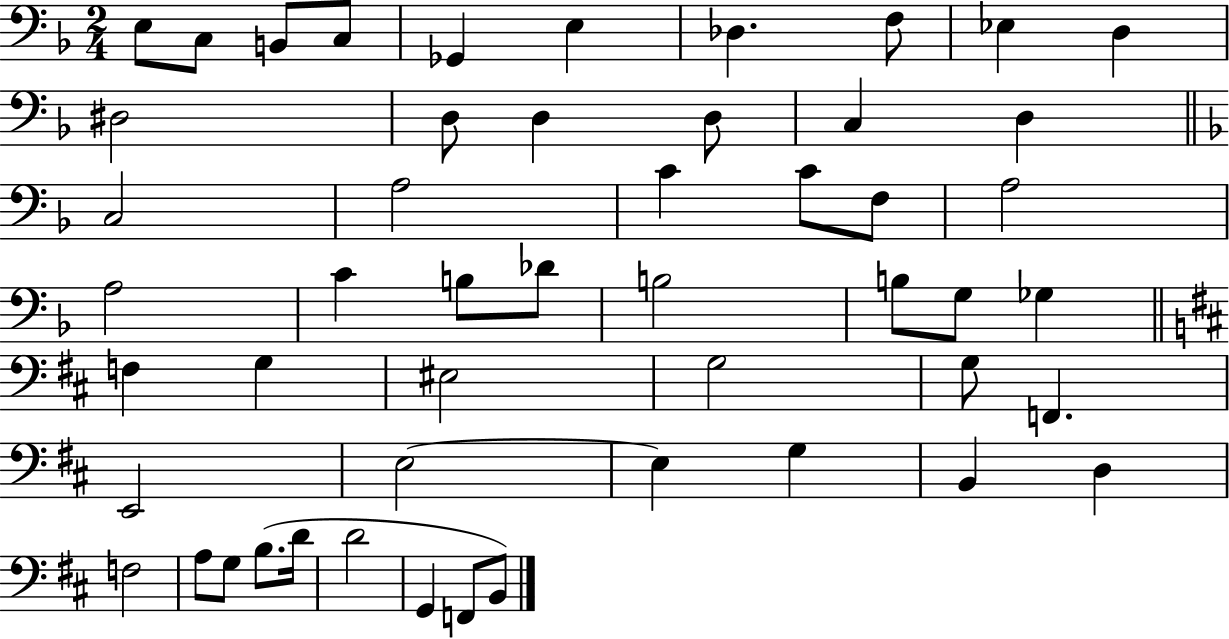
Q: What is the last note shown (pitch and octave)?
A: B2